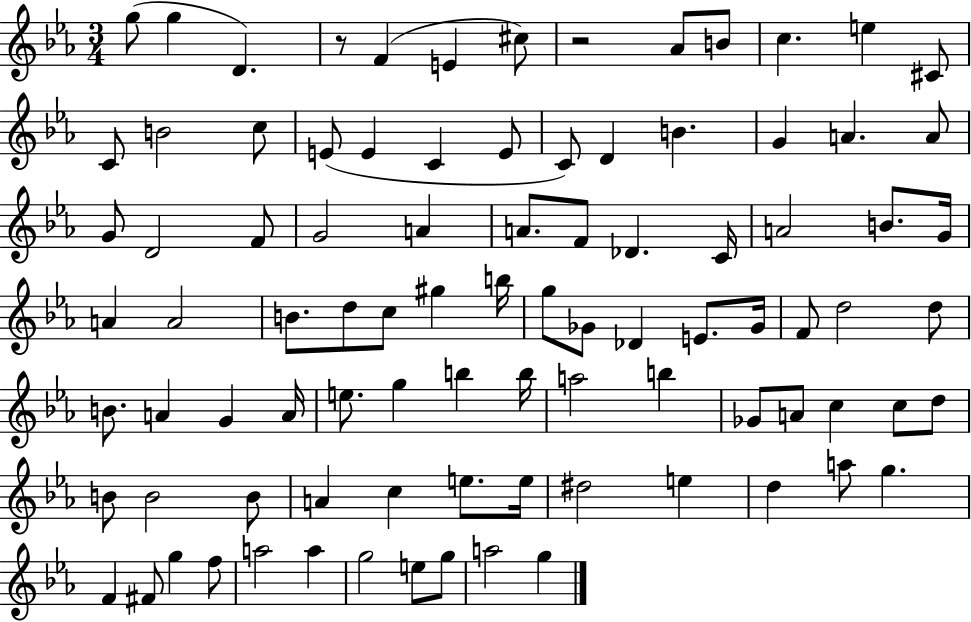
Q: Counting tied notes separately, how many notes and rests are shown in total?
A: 91